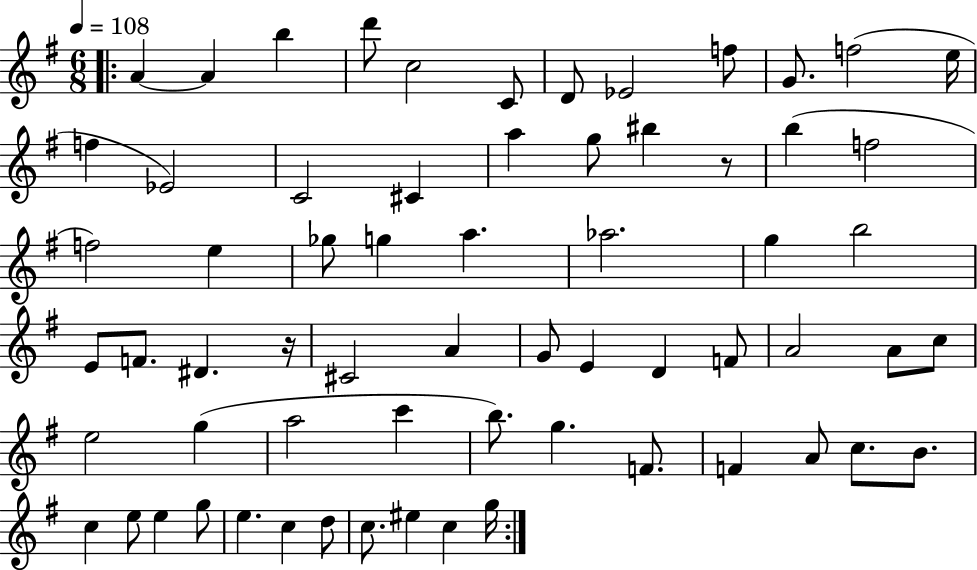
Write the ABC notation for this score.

X:1
T:
M:6/8
L:1/8
Q:1/4=108
K:G
|: A2- A2 b2 | d' c4 C | D _E4 =f | G3/2 (=f4 e/2 |
=f2 _E4) | C4 ^C2 | a2 g ^b2 z | (b2 =f4 |
=f4) e2 | _g =g2 a3 | _a6 | g2 b4 |
E =F3/2 ^D3 z/2 | ^C4 A2 | G E2 D2 =F | A4 A c |
e4 (g2 | a4 c'2 | b3/2) g3 =F3/2 | =F2 A c3/2 B3/2 |
c2 e e2 g | e3 c2 d | c3/2 ^e2 c2 g/2 :|